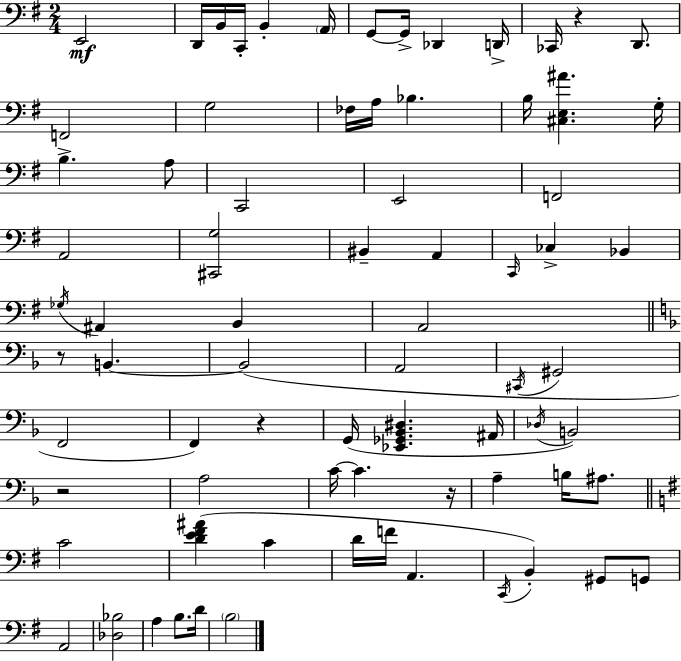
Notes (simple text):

E2/h D2/s B2/s C2/s B2/q A2/s G2/e G2/s Db2/q D2/s Cb2/s R/q D2/e. F2/h G3/h Fb3/s A3/s Bb3/q. B3/s [C#3,E3,A#4]/q. G3/s B3/q. A3/e C2/h E2/h F2/h A2/h [C#2,G3]/h B#2/q A2/q {C2/s} Cb3/q Bb2/q {Gb3/s} A#2/q B2/q A2/h R/e B2/q. B2/h A2/h {C#2/s} G#2/h F2/h F2/q R/q G2/s [Eb2,Gb2,Bb2,D#3]/q. A#2/s {Db3/s} B2/h R/h A3/h C4/s C4/q. R/s A3/q B3/s A#3/e. C4/h [D4,E4,F#4,A#4]/q C4/q D4/s F4/s A2/q. {C2/s} B2/q G#2/e G2/e A2/h [Db3,Bb3]/h A3/q B3/e. D4/s B3/h